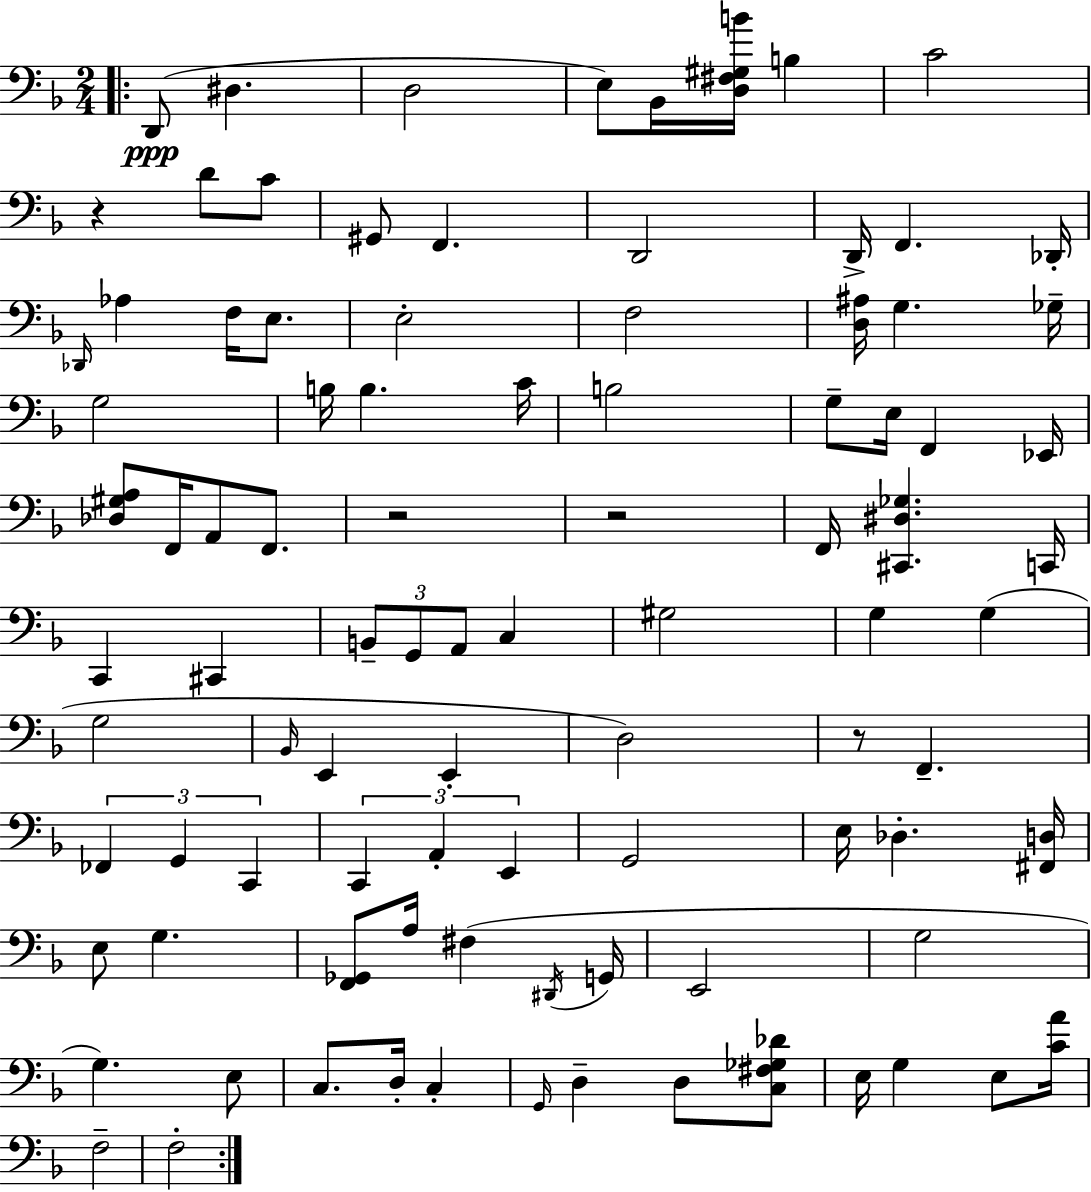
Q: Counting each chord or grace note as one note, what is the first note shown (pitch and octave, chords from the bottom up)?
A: D2